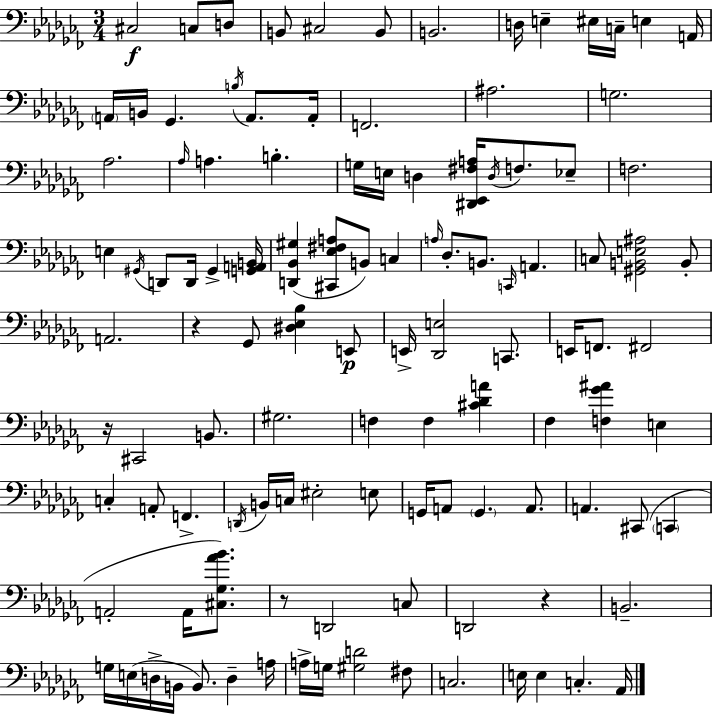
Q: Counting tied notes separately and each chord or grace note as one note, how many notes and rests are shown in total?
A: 113